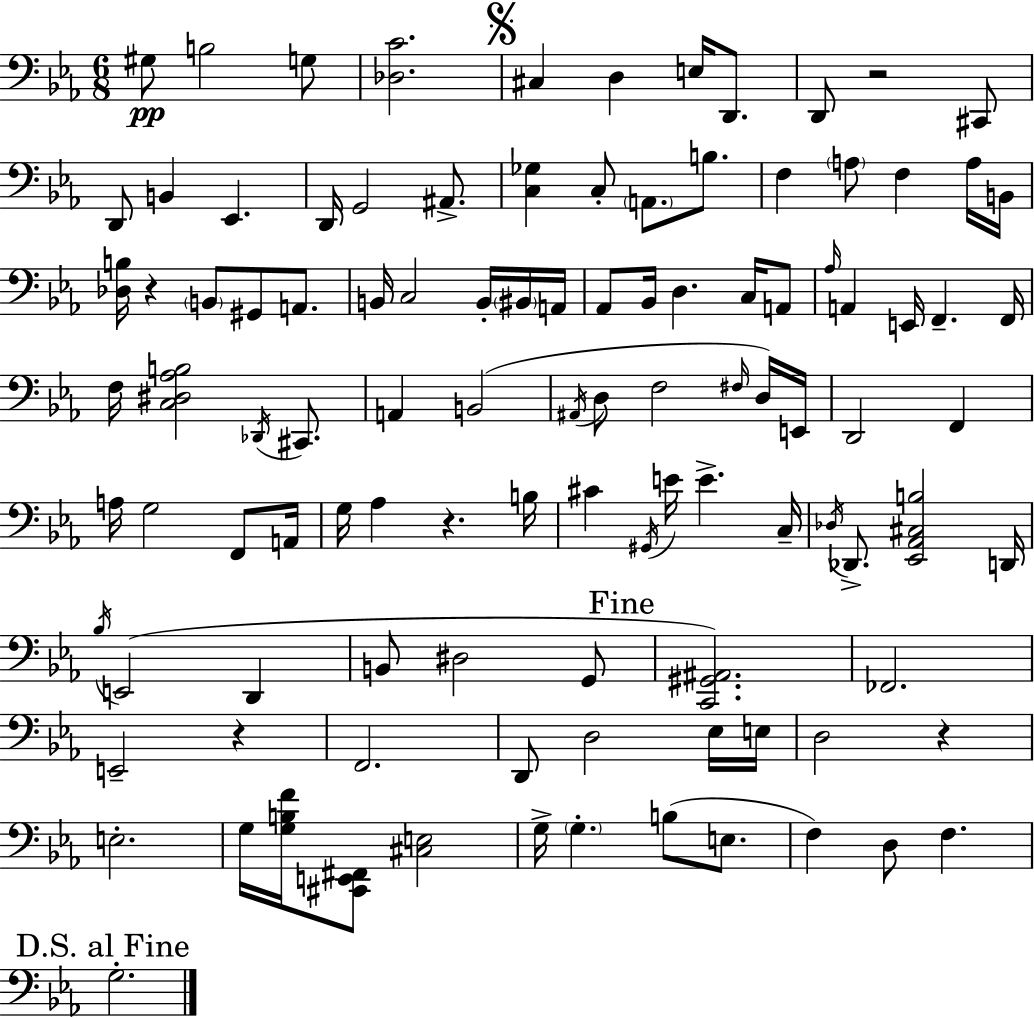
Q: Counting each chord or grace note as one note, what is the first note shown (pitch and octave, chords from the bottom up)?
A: G#3